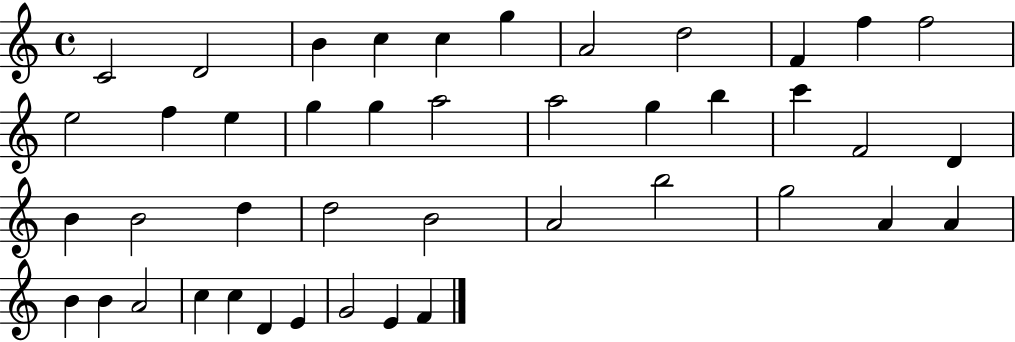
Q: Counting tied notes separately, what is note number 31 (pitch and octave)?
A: G5